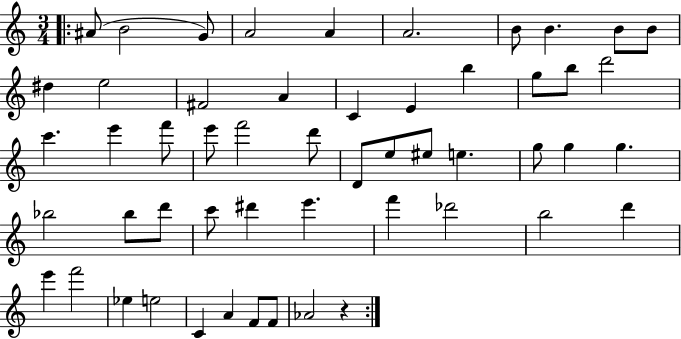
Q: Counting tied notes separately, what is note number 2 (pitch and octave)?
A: B4